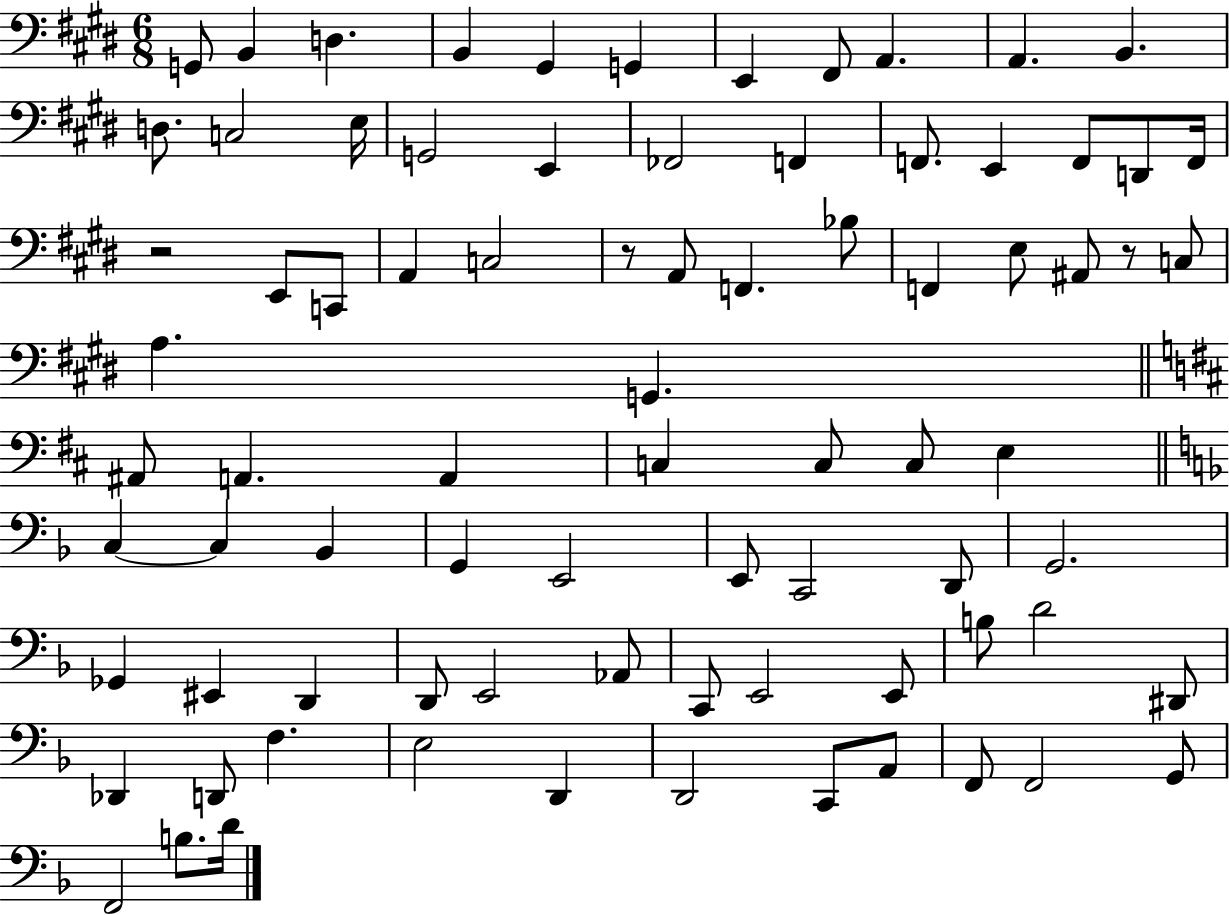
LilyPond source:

{
  \clef bass
  \numericTimeSignature
  \time 6/8
  \key e \major
  g,8 b,4 d4. | b,4 gis,4 g,4 | e,4 fis,8 a,4. | a,4. b,4. | \break d8. c2 e16 | g,2 e,4 | fes,2 f,4 | f,8. e,4 f,8 d,8 f,16 | \break r2 e,8 c,8 | a,4 c2 | r8 a,8 f,4. bes8 | f,4 e8 ais,8 r8 c8 | \break a4. g,4. | \bar "||" \break \key b \minor ais,8 a,4. a,4 | c4 c8 c8 e4 | \bar "||" \break \key f \major c4~ c4 bes,4 | g,4 e,2 | e,8 c,2 d,8 | g,2. | \break ges,4 eis,4 d,4 | d,8 e,2 aes,8 | c,8 e,2 e,8 | b8 d'2 dis,8 | \break des,4 d,8 f4. | e2 d,4 | d,2 c,8 a,8 | f,8 f,2 g,8 | \break f,2 b8. d'16 | \bar "|."
}